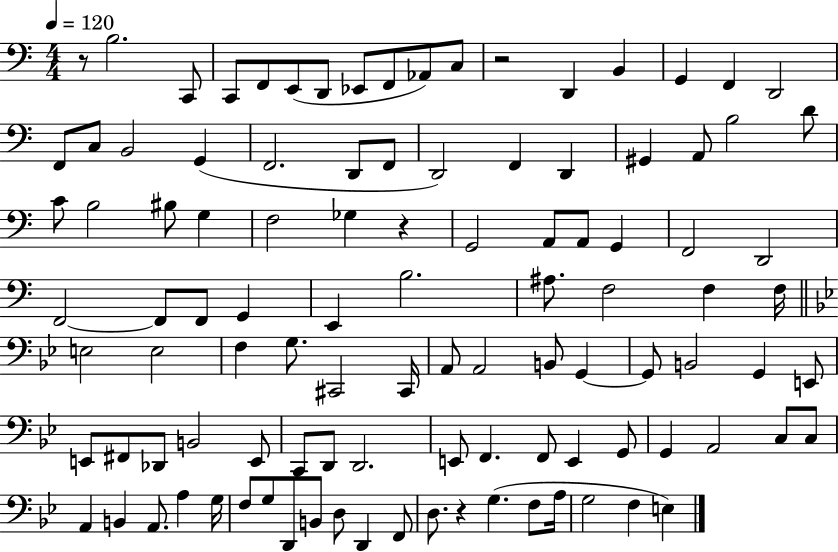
X:1
T:
M:4/4
L:1/8
Q:1/4=120
K:C clef=bass
z B,6 C,, | C,, F,, (E,, D,, _E,, F,, _A,,) C, | z4 D,,2 B,,2 | G,,2 F,,2 D,,4 |
F,, C, B,,4 (G,,2 | F,,6 D,, F,, | D,,4) F,,2 D,,2 | ^G,,2 A,, B,4 D |
C B,4 ^B, G,2 | F,4 _G,2 z2 | G,,4 A,, A,, G,,2 | F,,4 D,,4 |
F,,4- F,, F,, G,,2 | E,,2 B,6 | ^A,3/2 F,4 F,2 F,/2 ||
K:Bb clef=bass
=E,4 =E,4 | F,2 G,3/2 ^C,,4 ^C,,/2 | A,, A,,4 =B,, G,,2- | G,, =B,,4 G,,2 =E,, |
=E,, ^F,, _D,, =B,,4 =E,, | C,, D,, D,,6 | =E,, F,,3 F,, =E,,2 G,, | G,,2 A,,4 C, C, |
A,,2 =B,,2 A,,3/2 A,2 G,/2 | F, G, D,, =B,, D, D,,2 F,, | D,3/2 z2 (G,3 F, A,/2 | G,4 F,2 =E,2) |]